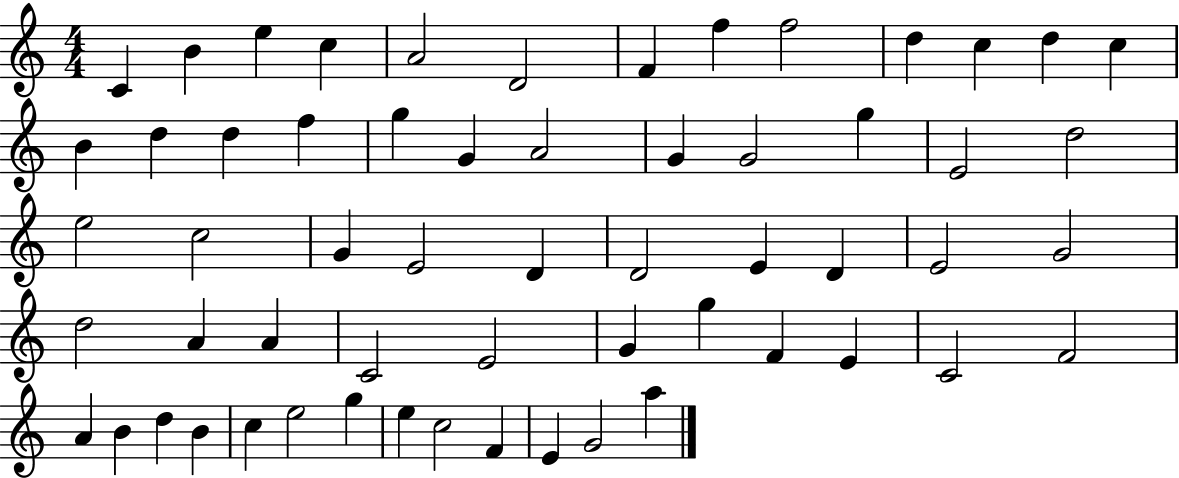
{
  \clef treble
  \numericTimeSignature
  \time 4/4
  \key c \major
  c'4 b'4 e''4 c''4 | a'2 d'2 | f'4 f''4 f''2 | d''4 c''4 d''4 c''4 | \break b'4 d''4 d''4 f''4 | g''4 g'4 a'2 | g'4 g'2 g''4 | e'2 d''2 | \break e''2 c''2 | g'4 e'2 d'4 | d'2 e'4 d'4 | e'2 g'2 | \break d''2 a'4 a'4 | c'2 e'2 | g'4 g''4 f'4 e'4 | c'2 f'2 | \break a'4 b'4 d''4 b'4 | c''4 e''2 g''4 | e''4 c''2 f'4 | e'4 g'2 a''4 | \break \bar "|."
}